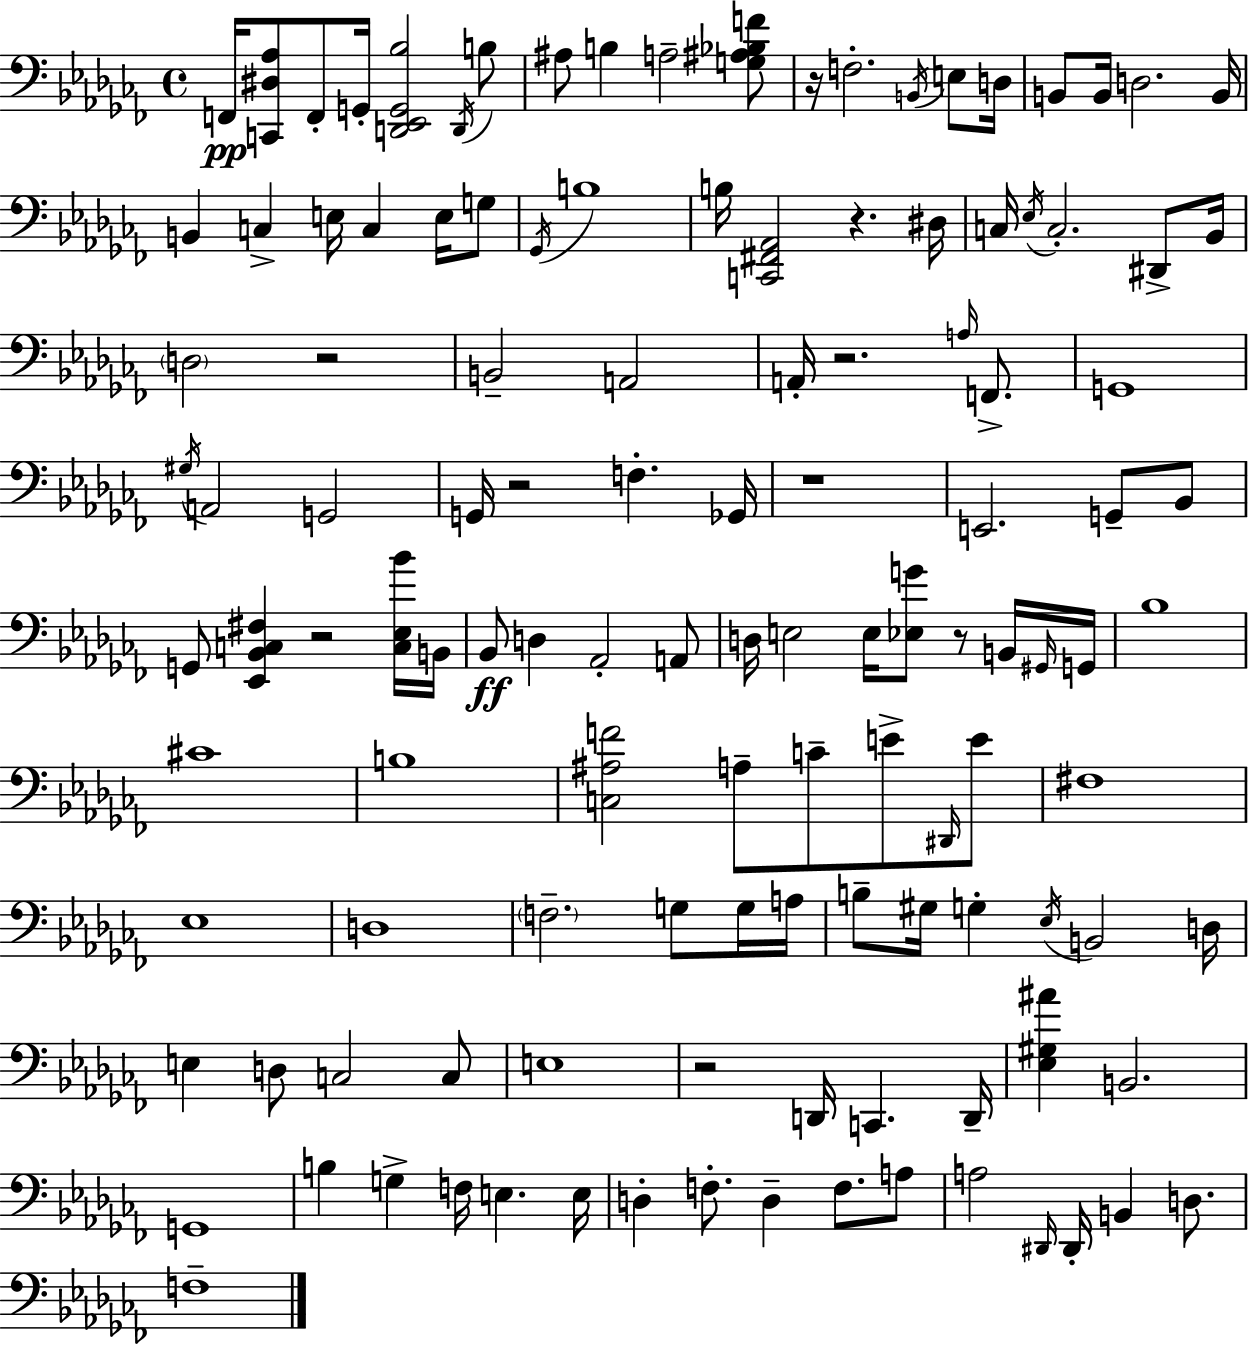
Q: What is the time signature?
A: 4/4